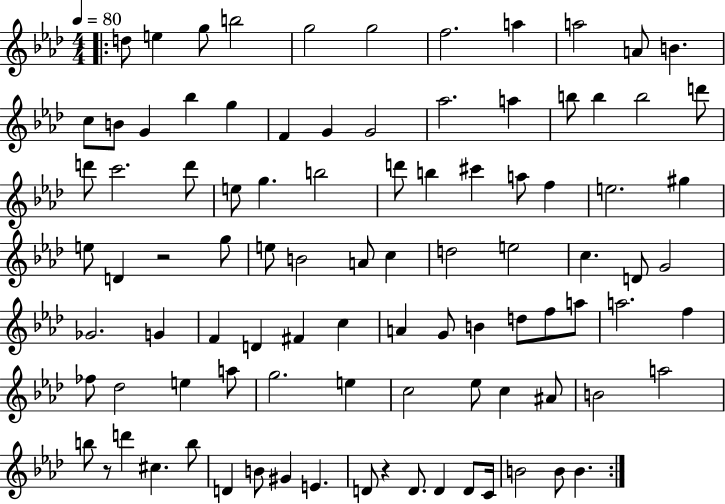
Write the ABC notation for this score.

X:1
T:
M:4/4
L:1/8
Q:1/4=80
K:Ab
|: =d =e2 g =b4 | g4 g4 | f6 =a2 | =a4 =A =B3 |
c =B G2 _b2 g2 | F2 G2 G4 | a6 =a2 | =b =b2 =b4 =d' |
=d' c'6 =d' | =e g3 =b4 | =d' =b2 ^c'2 =a f2 | =e6 ^g2 |
=e =D2 z4 g | =e =B4 =A c2 | =d4 =e4 | c3 =D G4 |
_G6 =G2 | F2 =D2 ^F2 c2 | =A2 G =B2 =d f =a | =a6 f2 |
_f d4 =e2 =a | g6 =e2 | c4 e c2 ^A | =B4 =a4 |
=b z =d'2 ^c3 =b | =D2 =B ^G2 =E3 | =D z2 =D3/2 =D2 =D C/2 | =B4 =B =B3 :|